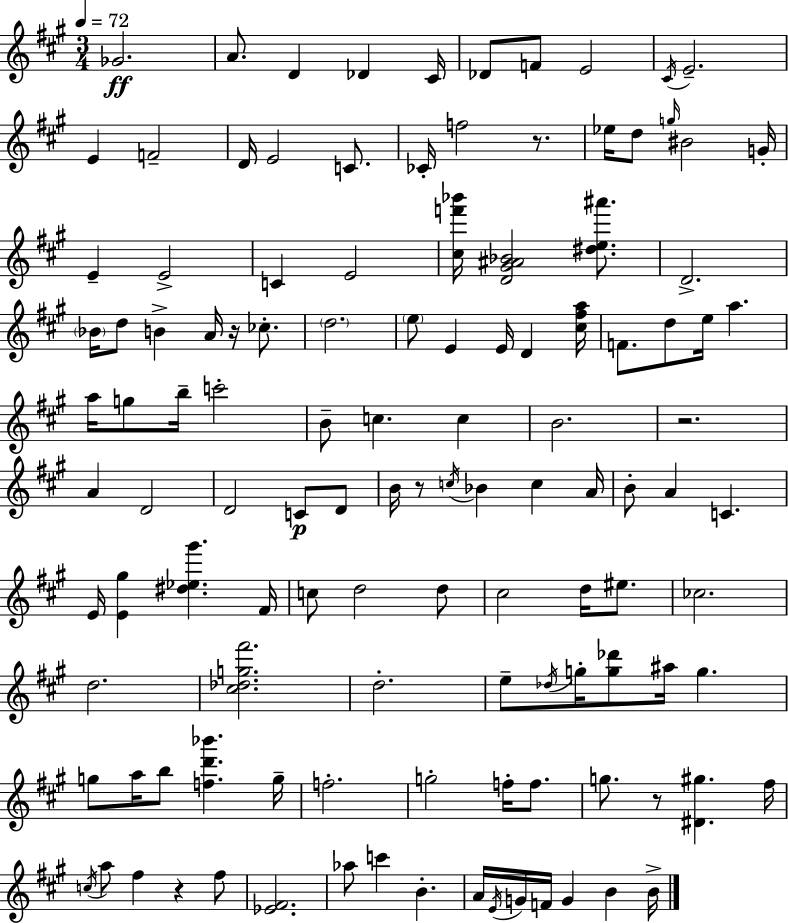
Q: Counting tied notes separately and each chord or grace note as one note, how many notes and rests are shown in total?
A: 119